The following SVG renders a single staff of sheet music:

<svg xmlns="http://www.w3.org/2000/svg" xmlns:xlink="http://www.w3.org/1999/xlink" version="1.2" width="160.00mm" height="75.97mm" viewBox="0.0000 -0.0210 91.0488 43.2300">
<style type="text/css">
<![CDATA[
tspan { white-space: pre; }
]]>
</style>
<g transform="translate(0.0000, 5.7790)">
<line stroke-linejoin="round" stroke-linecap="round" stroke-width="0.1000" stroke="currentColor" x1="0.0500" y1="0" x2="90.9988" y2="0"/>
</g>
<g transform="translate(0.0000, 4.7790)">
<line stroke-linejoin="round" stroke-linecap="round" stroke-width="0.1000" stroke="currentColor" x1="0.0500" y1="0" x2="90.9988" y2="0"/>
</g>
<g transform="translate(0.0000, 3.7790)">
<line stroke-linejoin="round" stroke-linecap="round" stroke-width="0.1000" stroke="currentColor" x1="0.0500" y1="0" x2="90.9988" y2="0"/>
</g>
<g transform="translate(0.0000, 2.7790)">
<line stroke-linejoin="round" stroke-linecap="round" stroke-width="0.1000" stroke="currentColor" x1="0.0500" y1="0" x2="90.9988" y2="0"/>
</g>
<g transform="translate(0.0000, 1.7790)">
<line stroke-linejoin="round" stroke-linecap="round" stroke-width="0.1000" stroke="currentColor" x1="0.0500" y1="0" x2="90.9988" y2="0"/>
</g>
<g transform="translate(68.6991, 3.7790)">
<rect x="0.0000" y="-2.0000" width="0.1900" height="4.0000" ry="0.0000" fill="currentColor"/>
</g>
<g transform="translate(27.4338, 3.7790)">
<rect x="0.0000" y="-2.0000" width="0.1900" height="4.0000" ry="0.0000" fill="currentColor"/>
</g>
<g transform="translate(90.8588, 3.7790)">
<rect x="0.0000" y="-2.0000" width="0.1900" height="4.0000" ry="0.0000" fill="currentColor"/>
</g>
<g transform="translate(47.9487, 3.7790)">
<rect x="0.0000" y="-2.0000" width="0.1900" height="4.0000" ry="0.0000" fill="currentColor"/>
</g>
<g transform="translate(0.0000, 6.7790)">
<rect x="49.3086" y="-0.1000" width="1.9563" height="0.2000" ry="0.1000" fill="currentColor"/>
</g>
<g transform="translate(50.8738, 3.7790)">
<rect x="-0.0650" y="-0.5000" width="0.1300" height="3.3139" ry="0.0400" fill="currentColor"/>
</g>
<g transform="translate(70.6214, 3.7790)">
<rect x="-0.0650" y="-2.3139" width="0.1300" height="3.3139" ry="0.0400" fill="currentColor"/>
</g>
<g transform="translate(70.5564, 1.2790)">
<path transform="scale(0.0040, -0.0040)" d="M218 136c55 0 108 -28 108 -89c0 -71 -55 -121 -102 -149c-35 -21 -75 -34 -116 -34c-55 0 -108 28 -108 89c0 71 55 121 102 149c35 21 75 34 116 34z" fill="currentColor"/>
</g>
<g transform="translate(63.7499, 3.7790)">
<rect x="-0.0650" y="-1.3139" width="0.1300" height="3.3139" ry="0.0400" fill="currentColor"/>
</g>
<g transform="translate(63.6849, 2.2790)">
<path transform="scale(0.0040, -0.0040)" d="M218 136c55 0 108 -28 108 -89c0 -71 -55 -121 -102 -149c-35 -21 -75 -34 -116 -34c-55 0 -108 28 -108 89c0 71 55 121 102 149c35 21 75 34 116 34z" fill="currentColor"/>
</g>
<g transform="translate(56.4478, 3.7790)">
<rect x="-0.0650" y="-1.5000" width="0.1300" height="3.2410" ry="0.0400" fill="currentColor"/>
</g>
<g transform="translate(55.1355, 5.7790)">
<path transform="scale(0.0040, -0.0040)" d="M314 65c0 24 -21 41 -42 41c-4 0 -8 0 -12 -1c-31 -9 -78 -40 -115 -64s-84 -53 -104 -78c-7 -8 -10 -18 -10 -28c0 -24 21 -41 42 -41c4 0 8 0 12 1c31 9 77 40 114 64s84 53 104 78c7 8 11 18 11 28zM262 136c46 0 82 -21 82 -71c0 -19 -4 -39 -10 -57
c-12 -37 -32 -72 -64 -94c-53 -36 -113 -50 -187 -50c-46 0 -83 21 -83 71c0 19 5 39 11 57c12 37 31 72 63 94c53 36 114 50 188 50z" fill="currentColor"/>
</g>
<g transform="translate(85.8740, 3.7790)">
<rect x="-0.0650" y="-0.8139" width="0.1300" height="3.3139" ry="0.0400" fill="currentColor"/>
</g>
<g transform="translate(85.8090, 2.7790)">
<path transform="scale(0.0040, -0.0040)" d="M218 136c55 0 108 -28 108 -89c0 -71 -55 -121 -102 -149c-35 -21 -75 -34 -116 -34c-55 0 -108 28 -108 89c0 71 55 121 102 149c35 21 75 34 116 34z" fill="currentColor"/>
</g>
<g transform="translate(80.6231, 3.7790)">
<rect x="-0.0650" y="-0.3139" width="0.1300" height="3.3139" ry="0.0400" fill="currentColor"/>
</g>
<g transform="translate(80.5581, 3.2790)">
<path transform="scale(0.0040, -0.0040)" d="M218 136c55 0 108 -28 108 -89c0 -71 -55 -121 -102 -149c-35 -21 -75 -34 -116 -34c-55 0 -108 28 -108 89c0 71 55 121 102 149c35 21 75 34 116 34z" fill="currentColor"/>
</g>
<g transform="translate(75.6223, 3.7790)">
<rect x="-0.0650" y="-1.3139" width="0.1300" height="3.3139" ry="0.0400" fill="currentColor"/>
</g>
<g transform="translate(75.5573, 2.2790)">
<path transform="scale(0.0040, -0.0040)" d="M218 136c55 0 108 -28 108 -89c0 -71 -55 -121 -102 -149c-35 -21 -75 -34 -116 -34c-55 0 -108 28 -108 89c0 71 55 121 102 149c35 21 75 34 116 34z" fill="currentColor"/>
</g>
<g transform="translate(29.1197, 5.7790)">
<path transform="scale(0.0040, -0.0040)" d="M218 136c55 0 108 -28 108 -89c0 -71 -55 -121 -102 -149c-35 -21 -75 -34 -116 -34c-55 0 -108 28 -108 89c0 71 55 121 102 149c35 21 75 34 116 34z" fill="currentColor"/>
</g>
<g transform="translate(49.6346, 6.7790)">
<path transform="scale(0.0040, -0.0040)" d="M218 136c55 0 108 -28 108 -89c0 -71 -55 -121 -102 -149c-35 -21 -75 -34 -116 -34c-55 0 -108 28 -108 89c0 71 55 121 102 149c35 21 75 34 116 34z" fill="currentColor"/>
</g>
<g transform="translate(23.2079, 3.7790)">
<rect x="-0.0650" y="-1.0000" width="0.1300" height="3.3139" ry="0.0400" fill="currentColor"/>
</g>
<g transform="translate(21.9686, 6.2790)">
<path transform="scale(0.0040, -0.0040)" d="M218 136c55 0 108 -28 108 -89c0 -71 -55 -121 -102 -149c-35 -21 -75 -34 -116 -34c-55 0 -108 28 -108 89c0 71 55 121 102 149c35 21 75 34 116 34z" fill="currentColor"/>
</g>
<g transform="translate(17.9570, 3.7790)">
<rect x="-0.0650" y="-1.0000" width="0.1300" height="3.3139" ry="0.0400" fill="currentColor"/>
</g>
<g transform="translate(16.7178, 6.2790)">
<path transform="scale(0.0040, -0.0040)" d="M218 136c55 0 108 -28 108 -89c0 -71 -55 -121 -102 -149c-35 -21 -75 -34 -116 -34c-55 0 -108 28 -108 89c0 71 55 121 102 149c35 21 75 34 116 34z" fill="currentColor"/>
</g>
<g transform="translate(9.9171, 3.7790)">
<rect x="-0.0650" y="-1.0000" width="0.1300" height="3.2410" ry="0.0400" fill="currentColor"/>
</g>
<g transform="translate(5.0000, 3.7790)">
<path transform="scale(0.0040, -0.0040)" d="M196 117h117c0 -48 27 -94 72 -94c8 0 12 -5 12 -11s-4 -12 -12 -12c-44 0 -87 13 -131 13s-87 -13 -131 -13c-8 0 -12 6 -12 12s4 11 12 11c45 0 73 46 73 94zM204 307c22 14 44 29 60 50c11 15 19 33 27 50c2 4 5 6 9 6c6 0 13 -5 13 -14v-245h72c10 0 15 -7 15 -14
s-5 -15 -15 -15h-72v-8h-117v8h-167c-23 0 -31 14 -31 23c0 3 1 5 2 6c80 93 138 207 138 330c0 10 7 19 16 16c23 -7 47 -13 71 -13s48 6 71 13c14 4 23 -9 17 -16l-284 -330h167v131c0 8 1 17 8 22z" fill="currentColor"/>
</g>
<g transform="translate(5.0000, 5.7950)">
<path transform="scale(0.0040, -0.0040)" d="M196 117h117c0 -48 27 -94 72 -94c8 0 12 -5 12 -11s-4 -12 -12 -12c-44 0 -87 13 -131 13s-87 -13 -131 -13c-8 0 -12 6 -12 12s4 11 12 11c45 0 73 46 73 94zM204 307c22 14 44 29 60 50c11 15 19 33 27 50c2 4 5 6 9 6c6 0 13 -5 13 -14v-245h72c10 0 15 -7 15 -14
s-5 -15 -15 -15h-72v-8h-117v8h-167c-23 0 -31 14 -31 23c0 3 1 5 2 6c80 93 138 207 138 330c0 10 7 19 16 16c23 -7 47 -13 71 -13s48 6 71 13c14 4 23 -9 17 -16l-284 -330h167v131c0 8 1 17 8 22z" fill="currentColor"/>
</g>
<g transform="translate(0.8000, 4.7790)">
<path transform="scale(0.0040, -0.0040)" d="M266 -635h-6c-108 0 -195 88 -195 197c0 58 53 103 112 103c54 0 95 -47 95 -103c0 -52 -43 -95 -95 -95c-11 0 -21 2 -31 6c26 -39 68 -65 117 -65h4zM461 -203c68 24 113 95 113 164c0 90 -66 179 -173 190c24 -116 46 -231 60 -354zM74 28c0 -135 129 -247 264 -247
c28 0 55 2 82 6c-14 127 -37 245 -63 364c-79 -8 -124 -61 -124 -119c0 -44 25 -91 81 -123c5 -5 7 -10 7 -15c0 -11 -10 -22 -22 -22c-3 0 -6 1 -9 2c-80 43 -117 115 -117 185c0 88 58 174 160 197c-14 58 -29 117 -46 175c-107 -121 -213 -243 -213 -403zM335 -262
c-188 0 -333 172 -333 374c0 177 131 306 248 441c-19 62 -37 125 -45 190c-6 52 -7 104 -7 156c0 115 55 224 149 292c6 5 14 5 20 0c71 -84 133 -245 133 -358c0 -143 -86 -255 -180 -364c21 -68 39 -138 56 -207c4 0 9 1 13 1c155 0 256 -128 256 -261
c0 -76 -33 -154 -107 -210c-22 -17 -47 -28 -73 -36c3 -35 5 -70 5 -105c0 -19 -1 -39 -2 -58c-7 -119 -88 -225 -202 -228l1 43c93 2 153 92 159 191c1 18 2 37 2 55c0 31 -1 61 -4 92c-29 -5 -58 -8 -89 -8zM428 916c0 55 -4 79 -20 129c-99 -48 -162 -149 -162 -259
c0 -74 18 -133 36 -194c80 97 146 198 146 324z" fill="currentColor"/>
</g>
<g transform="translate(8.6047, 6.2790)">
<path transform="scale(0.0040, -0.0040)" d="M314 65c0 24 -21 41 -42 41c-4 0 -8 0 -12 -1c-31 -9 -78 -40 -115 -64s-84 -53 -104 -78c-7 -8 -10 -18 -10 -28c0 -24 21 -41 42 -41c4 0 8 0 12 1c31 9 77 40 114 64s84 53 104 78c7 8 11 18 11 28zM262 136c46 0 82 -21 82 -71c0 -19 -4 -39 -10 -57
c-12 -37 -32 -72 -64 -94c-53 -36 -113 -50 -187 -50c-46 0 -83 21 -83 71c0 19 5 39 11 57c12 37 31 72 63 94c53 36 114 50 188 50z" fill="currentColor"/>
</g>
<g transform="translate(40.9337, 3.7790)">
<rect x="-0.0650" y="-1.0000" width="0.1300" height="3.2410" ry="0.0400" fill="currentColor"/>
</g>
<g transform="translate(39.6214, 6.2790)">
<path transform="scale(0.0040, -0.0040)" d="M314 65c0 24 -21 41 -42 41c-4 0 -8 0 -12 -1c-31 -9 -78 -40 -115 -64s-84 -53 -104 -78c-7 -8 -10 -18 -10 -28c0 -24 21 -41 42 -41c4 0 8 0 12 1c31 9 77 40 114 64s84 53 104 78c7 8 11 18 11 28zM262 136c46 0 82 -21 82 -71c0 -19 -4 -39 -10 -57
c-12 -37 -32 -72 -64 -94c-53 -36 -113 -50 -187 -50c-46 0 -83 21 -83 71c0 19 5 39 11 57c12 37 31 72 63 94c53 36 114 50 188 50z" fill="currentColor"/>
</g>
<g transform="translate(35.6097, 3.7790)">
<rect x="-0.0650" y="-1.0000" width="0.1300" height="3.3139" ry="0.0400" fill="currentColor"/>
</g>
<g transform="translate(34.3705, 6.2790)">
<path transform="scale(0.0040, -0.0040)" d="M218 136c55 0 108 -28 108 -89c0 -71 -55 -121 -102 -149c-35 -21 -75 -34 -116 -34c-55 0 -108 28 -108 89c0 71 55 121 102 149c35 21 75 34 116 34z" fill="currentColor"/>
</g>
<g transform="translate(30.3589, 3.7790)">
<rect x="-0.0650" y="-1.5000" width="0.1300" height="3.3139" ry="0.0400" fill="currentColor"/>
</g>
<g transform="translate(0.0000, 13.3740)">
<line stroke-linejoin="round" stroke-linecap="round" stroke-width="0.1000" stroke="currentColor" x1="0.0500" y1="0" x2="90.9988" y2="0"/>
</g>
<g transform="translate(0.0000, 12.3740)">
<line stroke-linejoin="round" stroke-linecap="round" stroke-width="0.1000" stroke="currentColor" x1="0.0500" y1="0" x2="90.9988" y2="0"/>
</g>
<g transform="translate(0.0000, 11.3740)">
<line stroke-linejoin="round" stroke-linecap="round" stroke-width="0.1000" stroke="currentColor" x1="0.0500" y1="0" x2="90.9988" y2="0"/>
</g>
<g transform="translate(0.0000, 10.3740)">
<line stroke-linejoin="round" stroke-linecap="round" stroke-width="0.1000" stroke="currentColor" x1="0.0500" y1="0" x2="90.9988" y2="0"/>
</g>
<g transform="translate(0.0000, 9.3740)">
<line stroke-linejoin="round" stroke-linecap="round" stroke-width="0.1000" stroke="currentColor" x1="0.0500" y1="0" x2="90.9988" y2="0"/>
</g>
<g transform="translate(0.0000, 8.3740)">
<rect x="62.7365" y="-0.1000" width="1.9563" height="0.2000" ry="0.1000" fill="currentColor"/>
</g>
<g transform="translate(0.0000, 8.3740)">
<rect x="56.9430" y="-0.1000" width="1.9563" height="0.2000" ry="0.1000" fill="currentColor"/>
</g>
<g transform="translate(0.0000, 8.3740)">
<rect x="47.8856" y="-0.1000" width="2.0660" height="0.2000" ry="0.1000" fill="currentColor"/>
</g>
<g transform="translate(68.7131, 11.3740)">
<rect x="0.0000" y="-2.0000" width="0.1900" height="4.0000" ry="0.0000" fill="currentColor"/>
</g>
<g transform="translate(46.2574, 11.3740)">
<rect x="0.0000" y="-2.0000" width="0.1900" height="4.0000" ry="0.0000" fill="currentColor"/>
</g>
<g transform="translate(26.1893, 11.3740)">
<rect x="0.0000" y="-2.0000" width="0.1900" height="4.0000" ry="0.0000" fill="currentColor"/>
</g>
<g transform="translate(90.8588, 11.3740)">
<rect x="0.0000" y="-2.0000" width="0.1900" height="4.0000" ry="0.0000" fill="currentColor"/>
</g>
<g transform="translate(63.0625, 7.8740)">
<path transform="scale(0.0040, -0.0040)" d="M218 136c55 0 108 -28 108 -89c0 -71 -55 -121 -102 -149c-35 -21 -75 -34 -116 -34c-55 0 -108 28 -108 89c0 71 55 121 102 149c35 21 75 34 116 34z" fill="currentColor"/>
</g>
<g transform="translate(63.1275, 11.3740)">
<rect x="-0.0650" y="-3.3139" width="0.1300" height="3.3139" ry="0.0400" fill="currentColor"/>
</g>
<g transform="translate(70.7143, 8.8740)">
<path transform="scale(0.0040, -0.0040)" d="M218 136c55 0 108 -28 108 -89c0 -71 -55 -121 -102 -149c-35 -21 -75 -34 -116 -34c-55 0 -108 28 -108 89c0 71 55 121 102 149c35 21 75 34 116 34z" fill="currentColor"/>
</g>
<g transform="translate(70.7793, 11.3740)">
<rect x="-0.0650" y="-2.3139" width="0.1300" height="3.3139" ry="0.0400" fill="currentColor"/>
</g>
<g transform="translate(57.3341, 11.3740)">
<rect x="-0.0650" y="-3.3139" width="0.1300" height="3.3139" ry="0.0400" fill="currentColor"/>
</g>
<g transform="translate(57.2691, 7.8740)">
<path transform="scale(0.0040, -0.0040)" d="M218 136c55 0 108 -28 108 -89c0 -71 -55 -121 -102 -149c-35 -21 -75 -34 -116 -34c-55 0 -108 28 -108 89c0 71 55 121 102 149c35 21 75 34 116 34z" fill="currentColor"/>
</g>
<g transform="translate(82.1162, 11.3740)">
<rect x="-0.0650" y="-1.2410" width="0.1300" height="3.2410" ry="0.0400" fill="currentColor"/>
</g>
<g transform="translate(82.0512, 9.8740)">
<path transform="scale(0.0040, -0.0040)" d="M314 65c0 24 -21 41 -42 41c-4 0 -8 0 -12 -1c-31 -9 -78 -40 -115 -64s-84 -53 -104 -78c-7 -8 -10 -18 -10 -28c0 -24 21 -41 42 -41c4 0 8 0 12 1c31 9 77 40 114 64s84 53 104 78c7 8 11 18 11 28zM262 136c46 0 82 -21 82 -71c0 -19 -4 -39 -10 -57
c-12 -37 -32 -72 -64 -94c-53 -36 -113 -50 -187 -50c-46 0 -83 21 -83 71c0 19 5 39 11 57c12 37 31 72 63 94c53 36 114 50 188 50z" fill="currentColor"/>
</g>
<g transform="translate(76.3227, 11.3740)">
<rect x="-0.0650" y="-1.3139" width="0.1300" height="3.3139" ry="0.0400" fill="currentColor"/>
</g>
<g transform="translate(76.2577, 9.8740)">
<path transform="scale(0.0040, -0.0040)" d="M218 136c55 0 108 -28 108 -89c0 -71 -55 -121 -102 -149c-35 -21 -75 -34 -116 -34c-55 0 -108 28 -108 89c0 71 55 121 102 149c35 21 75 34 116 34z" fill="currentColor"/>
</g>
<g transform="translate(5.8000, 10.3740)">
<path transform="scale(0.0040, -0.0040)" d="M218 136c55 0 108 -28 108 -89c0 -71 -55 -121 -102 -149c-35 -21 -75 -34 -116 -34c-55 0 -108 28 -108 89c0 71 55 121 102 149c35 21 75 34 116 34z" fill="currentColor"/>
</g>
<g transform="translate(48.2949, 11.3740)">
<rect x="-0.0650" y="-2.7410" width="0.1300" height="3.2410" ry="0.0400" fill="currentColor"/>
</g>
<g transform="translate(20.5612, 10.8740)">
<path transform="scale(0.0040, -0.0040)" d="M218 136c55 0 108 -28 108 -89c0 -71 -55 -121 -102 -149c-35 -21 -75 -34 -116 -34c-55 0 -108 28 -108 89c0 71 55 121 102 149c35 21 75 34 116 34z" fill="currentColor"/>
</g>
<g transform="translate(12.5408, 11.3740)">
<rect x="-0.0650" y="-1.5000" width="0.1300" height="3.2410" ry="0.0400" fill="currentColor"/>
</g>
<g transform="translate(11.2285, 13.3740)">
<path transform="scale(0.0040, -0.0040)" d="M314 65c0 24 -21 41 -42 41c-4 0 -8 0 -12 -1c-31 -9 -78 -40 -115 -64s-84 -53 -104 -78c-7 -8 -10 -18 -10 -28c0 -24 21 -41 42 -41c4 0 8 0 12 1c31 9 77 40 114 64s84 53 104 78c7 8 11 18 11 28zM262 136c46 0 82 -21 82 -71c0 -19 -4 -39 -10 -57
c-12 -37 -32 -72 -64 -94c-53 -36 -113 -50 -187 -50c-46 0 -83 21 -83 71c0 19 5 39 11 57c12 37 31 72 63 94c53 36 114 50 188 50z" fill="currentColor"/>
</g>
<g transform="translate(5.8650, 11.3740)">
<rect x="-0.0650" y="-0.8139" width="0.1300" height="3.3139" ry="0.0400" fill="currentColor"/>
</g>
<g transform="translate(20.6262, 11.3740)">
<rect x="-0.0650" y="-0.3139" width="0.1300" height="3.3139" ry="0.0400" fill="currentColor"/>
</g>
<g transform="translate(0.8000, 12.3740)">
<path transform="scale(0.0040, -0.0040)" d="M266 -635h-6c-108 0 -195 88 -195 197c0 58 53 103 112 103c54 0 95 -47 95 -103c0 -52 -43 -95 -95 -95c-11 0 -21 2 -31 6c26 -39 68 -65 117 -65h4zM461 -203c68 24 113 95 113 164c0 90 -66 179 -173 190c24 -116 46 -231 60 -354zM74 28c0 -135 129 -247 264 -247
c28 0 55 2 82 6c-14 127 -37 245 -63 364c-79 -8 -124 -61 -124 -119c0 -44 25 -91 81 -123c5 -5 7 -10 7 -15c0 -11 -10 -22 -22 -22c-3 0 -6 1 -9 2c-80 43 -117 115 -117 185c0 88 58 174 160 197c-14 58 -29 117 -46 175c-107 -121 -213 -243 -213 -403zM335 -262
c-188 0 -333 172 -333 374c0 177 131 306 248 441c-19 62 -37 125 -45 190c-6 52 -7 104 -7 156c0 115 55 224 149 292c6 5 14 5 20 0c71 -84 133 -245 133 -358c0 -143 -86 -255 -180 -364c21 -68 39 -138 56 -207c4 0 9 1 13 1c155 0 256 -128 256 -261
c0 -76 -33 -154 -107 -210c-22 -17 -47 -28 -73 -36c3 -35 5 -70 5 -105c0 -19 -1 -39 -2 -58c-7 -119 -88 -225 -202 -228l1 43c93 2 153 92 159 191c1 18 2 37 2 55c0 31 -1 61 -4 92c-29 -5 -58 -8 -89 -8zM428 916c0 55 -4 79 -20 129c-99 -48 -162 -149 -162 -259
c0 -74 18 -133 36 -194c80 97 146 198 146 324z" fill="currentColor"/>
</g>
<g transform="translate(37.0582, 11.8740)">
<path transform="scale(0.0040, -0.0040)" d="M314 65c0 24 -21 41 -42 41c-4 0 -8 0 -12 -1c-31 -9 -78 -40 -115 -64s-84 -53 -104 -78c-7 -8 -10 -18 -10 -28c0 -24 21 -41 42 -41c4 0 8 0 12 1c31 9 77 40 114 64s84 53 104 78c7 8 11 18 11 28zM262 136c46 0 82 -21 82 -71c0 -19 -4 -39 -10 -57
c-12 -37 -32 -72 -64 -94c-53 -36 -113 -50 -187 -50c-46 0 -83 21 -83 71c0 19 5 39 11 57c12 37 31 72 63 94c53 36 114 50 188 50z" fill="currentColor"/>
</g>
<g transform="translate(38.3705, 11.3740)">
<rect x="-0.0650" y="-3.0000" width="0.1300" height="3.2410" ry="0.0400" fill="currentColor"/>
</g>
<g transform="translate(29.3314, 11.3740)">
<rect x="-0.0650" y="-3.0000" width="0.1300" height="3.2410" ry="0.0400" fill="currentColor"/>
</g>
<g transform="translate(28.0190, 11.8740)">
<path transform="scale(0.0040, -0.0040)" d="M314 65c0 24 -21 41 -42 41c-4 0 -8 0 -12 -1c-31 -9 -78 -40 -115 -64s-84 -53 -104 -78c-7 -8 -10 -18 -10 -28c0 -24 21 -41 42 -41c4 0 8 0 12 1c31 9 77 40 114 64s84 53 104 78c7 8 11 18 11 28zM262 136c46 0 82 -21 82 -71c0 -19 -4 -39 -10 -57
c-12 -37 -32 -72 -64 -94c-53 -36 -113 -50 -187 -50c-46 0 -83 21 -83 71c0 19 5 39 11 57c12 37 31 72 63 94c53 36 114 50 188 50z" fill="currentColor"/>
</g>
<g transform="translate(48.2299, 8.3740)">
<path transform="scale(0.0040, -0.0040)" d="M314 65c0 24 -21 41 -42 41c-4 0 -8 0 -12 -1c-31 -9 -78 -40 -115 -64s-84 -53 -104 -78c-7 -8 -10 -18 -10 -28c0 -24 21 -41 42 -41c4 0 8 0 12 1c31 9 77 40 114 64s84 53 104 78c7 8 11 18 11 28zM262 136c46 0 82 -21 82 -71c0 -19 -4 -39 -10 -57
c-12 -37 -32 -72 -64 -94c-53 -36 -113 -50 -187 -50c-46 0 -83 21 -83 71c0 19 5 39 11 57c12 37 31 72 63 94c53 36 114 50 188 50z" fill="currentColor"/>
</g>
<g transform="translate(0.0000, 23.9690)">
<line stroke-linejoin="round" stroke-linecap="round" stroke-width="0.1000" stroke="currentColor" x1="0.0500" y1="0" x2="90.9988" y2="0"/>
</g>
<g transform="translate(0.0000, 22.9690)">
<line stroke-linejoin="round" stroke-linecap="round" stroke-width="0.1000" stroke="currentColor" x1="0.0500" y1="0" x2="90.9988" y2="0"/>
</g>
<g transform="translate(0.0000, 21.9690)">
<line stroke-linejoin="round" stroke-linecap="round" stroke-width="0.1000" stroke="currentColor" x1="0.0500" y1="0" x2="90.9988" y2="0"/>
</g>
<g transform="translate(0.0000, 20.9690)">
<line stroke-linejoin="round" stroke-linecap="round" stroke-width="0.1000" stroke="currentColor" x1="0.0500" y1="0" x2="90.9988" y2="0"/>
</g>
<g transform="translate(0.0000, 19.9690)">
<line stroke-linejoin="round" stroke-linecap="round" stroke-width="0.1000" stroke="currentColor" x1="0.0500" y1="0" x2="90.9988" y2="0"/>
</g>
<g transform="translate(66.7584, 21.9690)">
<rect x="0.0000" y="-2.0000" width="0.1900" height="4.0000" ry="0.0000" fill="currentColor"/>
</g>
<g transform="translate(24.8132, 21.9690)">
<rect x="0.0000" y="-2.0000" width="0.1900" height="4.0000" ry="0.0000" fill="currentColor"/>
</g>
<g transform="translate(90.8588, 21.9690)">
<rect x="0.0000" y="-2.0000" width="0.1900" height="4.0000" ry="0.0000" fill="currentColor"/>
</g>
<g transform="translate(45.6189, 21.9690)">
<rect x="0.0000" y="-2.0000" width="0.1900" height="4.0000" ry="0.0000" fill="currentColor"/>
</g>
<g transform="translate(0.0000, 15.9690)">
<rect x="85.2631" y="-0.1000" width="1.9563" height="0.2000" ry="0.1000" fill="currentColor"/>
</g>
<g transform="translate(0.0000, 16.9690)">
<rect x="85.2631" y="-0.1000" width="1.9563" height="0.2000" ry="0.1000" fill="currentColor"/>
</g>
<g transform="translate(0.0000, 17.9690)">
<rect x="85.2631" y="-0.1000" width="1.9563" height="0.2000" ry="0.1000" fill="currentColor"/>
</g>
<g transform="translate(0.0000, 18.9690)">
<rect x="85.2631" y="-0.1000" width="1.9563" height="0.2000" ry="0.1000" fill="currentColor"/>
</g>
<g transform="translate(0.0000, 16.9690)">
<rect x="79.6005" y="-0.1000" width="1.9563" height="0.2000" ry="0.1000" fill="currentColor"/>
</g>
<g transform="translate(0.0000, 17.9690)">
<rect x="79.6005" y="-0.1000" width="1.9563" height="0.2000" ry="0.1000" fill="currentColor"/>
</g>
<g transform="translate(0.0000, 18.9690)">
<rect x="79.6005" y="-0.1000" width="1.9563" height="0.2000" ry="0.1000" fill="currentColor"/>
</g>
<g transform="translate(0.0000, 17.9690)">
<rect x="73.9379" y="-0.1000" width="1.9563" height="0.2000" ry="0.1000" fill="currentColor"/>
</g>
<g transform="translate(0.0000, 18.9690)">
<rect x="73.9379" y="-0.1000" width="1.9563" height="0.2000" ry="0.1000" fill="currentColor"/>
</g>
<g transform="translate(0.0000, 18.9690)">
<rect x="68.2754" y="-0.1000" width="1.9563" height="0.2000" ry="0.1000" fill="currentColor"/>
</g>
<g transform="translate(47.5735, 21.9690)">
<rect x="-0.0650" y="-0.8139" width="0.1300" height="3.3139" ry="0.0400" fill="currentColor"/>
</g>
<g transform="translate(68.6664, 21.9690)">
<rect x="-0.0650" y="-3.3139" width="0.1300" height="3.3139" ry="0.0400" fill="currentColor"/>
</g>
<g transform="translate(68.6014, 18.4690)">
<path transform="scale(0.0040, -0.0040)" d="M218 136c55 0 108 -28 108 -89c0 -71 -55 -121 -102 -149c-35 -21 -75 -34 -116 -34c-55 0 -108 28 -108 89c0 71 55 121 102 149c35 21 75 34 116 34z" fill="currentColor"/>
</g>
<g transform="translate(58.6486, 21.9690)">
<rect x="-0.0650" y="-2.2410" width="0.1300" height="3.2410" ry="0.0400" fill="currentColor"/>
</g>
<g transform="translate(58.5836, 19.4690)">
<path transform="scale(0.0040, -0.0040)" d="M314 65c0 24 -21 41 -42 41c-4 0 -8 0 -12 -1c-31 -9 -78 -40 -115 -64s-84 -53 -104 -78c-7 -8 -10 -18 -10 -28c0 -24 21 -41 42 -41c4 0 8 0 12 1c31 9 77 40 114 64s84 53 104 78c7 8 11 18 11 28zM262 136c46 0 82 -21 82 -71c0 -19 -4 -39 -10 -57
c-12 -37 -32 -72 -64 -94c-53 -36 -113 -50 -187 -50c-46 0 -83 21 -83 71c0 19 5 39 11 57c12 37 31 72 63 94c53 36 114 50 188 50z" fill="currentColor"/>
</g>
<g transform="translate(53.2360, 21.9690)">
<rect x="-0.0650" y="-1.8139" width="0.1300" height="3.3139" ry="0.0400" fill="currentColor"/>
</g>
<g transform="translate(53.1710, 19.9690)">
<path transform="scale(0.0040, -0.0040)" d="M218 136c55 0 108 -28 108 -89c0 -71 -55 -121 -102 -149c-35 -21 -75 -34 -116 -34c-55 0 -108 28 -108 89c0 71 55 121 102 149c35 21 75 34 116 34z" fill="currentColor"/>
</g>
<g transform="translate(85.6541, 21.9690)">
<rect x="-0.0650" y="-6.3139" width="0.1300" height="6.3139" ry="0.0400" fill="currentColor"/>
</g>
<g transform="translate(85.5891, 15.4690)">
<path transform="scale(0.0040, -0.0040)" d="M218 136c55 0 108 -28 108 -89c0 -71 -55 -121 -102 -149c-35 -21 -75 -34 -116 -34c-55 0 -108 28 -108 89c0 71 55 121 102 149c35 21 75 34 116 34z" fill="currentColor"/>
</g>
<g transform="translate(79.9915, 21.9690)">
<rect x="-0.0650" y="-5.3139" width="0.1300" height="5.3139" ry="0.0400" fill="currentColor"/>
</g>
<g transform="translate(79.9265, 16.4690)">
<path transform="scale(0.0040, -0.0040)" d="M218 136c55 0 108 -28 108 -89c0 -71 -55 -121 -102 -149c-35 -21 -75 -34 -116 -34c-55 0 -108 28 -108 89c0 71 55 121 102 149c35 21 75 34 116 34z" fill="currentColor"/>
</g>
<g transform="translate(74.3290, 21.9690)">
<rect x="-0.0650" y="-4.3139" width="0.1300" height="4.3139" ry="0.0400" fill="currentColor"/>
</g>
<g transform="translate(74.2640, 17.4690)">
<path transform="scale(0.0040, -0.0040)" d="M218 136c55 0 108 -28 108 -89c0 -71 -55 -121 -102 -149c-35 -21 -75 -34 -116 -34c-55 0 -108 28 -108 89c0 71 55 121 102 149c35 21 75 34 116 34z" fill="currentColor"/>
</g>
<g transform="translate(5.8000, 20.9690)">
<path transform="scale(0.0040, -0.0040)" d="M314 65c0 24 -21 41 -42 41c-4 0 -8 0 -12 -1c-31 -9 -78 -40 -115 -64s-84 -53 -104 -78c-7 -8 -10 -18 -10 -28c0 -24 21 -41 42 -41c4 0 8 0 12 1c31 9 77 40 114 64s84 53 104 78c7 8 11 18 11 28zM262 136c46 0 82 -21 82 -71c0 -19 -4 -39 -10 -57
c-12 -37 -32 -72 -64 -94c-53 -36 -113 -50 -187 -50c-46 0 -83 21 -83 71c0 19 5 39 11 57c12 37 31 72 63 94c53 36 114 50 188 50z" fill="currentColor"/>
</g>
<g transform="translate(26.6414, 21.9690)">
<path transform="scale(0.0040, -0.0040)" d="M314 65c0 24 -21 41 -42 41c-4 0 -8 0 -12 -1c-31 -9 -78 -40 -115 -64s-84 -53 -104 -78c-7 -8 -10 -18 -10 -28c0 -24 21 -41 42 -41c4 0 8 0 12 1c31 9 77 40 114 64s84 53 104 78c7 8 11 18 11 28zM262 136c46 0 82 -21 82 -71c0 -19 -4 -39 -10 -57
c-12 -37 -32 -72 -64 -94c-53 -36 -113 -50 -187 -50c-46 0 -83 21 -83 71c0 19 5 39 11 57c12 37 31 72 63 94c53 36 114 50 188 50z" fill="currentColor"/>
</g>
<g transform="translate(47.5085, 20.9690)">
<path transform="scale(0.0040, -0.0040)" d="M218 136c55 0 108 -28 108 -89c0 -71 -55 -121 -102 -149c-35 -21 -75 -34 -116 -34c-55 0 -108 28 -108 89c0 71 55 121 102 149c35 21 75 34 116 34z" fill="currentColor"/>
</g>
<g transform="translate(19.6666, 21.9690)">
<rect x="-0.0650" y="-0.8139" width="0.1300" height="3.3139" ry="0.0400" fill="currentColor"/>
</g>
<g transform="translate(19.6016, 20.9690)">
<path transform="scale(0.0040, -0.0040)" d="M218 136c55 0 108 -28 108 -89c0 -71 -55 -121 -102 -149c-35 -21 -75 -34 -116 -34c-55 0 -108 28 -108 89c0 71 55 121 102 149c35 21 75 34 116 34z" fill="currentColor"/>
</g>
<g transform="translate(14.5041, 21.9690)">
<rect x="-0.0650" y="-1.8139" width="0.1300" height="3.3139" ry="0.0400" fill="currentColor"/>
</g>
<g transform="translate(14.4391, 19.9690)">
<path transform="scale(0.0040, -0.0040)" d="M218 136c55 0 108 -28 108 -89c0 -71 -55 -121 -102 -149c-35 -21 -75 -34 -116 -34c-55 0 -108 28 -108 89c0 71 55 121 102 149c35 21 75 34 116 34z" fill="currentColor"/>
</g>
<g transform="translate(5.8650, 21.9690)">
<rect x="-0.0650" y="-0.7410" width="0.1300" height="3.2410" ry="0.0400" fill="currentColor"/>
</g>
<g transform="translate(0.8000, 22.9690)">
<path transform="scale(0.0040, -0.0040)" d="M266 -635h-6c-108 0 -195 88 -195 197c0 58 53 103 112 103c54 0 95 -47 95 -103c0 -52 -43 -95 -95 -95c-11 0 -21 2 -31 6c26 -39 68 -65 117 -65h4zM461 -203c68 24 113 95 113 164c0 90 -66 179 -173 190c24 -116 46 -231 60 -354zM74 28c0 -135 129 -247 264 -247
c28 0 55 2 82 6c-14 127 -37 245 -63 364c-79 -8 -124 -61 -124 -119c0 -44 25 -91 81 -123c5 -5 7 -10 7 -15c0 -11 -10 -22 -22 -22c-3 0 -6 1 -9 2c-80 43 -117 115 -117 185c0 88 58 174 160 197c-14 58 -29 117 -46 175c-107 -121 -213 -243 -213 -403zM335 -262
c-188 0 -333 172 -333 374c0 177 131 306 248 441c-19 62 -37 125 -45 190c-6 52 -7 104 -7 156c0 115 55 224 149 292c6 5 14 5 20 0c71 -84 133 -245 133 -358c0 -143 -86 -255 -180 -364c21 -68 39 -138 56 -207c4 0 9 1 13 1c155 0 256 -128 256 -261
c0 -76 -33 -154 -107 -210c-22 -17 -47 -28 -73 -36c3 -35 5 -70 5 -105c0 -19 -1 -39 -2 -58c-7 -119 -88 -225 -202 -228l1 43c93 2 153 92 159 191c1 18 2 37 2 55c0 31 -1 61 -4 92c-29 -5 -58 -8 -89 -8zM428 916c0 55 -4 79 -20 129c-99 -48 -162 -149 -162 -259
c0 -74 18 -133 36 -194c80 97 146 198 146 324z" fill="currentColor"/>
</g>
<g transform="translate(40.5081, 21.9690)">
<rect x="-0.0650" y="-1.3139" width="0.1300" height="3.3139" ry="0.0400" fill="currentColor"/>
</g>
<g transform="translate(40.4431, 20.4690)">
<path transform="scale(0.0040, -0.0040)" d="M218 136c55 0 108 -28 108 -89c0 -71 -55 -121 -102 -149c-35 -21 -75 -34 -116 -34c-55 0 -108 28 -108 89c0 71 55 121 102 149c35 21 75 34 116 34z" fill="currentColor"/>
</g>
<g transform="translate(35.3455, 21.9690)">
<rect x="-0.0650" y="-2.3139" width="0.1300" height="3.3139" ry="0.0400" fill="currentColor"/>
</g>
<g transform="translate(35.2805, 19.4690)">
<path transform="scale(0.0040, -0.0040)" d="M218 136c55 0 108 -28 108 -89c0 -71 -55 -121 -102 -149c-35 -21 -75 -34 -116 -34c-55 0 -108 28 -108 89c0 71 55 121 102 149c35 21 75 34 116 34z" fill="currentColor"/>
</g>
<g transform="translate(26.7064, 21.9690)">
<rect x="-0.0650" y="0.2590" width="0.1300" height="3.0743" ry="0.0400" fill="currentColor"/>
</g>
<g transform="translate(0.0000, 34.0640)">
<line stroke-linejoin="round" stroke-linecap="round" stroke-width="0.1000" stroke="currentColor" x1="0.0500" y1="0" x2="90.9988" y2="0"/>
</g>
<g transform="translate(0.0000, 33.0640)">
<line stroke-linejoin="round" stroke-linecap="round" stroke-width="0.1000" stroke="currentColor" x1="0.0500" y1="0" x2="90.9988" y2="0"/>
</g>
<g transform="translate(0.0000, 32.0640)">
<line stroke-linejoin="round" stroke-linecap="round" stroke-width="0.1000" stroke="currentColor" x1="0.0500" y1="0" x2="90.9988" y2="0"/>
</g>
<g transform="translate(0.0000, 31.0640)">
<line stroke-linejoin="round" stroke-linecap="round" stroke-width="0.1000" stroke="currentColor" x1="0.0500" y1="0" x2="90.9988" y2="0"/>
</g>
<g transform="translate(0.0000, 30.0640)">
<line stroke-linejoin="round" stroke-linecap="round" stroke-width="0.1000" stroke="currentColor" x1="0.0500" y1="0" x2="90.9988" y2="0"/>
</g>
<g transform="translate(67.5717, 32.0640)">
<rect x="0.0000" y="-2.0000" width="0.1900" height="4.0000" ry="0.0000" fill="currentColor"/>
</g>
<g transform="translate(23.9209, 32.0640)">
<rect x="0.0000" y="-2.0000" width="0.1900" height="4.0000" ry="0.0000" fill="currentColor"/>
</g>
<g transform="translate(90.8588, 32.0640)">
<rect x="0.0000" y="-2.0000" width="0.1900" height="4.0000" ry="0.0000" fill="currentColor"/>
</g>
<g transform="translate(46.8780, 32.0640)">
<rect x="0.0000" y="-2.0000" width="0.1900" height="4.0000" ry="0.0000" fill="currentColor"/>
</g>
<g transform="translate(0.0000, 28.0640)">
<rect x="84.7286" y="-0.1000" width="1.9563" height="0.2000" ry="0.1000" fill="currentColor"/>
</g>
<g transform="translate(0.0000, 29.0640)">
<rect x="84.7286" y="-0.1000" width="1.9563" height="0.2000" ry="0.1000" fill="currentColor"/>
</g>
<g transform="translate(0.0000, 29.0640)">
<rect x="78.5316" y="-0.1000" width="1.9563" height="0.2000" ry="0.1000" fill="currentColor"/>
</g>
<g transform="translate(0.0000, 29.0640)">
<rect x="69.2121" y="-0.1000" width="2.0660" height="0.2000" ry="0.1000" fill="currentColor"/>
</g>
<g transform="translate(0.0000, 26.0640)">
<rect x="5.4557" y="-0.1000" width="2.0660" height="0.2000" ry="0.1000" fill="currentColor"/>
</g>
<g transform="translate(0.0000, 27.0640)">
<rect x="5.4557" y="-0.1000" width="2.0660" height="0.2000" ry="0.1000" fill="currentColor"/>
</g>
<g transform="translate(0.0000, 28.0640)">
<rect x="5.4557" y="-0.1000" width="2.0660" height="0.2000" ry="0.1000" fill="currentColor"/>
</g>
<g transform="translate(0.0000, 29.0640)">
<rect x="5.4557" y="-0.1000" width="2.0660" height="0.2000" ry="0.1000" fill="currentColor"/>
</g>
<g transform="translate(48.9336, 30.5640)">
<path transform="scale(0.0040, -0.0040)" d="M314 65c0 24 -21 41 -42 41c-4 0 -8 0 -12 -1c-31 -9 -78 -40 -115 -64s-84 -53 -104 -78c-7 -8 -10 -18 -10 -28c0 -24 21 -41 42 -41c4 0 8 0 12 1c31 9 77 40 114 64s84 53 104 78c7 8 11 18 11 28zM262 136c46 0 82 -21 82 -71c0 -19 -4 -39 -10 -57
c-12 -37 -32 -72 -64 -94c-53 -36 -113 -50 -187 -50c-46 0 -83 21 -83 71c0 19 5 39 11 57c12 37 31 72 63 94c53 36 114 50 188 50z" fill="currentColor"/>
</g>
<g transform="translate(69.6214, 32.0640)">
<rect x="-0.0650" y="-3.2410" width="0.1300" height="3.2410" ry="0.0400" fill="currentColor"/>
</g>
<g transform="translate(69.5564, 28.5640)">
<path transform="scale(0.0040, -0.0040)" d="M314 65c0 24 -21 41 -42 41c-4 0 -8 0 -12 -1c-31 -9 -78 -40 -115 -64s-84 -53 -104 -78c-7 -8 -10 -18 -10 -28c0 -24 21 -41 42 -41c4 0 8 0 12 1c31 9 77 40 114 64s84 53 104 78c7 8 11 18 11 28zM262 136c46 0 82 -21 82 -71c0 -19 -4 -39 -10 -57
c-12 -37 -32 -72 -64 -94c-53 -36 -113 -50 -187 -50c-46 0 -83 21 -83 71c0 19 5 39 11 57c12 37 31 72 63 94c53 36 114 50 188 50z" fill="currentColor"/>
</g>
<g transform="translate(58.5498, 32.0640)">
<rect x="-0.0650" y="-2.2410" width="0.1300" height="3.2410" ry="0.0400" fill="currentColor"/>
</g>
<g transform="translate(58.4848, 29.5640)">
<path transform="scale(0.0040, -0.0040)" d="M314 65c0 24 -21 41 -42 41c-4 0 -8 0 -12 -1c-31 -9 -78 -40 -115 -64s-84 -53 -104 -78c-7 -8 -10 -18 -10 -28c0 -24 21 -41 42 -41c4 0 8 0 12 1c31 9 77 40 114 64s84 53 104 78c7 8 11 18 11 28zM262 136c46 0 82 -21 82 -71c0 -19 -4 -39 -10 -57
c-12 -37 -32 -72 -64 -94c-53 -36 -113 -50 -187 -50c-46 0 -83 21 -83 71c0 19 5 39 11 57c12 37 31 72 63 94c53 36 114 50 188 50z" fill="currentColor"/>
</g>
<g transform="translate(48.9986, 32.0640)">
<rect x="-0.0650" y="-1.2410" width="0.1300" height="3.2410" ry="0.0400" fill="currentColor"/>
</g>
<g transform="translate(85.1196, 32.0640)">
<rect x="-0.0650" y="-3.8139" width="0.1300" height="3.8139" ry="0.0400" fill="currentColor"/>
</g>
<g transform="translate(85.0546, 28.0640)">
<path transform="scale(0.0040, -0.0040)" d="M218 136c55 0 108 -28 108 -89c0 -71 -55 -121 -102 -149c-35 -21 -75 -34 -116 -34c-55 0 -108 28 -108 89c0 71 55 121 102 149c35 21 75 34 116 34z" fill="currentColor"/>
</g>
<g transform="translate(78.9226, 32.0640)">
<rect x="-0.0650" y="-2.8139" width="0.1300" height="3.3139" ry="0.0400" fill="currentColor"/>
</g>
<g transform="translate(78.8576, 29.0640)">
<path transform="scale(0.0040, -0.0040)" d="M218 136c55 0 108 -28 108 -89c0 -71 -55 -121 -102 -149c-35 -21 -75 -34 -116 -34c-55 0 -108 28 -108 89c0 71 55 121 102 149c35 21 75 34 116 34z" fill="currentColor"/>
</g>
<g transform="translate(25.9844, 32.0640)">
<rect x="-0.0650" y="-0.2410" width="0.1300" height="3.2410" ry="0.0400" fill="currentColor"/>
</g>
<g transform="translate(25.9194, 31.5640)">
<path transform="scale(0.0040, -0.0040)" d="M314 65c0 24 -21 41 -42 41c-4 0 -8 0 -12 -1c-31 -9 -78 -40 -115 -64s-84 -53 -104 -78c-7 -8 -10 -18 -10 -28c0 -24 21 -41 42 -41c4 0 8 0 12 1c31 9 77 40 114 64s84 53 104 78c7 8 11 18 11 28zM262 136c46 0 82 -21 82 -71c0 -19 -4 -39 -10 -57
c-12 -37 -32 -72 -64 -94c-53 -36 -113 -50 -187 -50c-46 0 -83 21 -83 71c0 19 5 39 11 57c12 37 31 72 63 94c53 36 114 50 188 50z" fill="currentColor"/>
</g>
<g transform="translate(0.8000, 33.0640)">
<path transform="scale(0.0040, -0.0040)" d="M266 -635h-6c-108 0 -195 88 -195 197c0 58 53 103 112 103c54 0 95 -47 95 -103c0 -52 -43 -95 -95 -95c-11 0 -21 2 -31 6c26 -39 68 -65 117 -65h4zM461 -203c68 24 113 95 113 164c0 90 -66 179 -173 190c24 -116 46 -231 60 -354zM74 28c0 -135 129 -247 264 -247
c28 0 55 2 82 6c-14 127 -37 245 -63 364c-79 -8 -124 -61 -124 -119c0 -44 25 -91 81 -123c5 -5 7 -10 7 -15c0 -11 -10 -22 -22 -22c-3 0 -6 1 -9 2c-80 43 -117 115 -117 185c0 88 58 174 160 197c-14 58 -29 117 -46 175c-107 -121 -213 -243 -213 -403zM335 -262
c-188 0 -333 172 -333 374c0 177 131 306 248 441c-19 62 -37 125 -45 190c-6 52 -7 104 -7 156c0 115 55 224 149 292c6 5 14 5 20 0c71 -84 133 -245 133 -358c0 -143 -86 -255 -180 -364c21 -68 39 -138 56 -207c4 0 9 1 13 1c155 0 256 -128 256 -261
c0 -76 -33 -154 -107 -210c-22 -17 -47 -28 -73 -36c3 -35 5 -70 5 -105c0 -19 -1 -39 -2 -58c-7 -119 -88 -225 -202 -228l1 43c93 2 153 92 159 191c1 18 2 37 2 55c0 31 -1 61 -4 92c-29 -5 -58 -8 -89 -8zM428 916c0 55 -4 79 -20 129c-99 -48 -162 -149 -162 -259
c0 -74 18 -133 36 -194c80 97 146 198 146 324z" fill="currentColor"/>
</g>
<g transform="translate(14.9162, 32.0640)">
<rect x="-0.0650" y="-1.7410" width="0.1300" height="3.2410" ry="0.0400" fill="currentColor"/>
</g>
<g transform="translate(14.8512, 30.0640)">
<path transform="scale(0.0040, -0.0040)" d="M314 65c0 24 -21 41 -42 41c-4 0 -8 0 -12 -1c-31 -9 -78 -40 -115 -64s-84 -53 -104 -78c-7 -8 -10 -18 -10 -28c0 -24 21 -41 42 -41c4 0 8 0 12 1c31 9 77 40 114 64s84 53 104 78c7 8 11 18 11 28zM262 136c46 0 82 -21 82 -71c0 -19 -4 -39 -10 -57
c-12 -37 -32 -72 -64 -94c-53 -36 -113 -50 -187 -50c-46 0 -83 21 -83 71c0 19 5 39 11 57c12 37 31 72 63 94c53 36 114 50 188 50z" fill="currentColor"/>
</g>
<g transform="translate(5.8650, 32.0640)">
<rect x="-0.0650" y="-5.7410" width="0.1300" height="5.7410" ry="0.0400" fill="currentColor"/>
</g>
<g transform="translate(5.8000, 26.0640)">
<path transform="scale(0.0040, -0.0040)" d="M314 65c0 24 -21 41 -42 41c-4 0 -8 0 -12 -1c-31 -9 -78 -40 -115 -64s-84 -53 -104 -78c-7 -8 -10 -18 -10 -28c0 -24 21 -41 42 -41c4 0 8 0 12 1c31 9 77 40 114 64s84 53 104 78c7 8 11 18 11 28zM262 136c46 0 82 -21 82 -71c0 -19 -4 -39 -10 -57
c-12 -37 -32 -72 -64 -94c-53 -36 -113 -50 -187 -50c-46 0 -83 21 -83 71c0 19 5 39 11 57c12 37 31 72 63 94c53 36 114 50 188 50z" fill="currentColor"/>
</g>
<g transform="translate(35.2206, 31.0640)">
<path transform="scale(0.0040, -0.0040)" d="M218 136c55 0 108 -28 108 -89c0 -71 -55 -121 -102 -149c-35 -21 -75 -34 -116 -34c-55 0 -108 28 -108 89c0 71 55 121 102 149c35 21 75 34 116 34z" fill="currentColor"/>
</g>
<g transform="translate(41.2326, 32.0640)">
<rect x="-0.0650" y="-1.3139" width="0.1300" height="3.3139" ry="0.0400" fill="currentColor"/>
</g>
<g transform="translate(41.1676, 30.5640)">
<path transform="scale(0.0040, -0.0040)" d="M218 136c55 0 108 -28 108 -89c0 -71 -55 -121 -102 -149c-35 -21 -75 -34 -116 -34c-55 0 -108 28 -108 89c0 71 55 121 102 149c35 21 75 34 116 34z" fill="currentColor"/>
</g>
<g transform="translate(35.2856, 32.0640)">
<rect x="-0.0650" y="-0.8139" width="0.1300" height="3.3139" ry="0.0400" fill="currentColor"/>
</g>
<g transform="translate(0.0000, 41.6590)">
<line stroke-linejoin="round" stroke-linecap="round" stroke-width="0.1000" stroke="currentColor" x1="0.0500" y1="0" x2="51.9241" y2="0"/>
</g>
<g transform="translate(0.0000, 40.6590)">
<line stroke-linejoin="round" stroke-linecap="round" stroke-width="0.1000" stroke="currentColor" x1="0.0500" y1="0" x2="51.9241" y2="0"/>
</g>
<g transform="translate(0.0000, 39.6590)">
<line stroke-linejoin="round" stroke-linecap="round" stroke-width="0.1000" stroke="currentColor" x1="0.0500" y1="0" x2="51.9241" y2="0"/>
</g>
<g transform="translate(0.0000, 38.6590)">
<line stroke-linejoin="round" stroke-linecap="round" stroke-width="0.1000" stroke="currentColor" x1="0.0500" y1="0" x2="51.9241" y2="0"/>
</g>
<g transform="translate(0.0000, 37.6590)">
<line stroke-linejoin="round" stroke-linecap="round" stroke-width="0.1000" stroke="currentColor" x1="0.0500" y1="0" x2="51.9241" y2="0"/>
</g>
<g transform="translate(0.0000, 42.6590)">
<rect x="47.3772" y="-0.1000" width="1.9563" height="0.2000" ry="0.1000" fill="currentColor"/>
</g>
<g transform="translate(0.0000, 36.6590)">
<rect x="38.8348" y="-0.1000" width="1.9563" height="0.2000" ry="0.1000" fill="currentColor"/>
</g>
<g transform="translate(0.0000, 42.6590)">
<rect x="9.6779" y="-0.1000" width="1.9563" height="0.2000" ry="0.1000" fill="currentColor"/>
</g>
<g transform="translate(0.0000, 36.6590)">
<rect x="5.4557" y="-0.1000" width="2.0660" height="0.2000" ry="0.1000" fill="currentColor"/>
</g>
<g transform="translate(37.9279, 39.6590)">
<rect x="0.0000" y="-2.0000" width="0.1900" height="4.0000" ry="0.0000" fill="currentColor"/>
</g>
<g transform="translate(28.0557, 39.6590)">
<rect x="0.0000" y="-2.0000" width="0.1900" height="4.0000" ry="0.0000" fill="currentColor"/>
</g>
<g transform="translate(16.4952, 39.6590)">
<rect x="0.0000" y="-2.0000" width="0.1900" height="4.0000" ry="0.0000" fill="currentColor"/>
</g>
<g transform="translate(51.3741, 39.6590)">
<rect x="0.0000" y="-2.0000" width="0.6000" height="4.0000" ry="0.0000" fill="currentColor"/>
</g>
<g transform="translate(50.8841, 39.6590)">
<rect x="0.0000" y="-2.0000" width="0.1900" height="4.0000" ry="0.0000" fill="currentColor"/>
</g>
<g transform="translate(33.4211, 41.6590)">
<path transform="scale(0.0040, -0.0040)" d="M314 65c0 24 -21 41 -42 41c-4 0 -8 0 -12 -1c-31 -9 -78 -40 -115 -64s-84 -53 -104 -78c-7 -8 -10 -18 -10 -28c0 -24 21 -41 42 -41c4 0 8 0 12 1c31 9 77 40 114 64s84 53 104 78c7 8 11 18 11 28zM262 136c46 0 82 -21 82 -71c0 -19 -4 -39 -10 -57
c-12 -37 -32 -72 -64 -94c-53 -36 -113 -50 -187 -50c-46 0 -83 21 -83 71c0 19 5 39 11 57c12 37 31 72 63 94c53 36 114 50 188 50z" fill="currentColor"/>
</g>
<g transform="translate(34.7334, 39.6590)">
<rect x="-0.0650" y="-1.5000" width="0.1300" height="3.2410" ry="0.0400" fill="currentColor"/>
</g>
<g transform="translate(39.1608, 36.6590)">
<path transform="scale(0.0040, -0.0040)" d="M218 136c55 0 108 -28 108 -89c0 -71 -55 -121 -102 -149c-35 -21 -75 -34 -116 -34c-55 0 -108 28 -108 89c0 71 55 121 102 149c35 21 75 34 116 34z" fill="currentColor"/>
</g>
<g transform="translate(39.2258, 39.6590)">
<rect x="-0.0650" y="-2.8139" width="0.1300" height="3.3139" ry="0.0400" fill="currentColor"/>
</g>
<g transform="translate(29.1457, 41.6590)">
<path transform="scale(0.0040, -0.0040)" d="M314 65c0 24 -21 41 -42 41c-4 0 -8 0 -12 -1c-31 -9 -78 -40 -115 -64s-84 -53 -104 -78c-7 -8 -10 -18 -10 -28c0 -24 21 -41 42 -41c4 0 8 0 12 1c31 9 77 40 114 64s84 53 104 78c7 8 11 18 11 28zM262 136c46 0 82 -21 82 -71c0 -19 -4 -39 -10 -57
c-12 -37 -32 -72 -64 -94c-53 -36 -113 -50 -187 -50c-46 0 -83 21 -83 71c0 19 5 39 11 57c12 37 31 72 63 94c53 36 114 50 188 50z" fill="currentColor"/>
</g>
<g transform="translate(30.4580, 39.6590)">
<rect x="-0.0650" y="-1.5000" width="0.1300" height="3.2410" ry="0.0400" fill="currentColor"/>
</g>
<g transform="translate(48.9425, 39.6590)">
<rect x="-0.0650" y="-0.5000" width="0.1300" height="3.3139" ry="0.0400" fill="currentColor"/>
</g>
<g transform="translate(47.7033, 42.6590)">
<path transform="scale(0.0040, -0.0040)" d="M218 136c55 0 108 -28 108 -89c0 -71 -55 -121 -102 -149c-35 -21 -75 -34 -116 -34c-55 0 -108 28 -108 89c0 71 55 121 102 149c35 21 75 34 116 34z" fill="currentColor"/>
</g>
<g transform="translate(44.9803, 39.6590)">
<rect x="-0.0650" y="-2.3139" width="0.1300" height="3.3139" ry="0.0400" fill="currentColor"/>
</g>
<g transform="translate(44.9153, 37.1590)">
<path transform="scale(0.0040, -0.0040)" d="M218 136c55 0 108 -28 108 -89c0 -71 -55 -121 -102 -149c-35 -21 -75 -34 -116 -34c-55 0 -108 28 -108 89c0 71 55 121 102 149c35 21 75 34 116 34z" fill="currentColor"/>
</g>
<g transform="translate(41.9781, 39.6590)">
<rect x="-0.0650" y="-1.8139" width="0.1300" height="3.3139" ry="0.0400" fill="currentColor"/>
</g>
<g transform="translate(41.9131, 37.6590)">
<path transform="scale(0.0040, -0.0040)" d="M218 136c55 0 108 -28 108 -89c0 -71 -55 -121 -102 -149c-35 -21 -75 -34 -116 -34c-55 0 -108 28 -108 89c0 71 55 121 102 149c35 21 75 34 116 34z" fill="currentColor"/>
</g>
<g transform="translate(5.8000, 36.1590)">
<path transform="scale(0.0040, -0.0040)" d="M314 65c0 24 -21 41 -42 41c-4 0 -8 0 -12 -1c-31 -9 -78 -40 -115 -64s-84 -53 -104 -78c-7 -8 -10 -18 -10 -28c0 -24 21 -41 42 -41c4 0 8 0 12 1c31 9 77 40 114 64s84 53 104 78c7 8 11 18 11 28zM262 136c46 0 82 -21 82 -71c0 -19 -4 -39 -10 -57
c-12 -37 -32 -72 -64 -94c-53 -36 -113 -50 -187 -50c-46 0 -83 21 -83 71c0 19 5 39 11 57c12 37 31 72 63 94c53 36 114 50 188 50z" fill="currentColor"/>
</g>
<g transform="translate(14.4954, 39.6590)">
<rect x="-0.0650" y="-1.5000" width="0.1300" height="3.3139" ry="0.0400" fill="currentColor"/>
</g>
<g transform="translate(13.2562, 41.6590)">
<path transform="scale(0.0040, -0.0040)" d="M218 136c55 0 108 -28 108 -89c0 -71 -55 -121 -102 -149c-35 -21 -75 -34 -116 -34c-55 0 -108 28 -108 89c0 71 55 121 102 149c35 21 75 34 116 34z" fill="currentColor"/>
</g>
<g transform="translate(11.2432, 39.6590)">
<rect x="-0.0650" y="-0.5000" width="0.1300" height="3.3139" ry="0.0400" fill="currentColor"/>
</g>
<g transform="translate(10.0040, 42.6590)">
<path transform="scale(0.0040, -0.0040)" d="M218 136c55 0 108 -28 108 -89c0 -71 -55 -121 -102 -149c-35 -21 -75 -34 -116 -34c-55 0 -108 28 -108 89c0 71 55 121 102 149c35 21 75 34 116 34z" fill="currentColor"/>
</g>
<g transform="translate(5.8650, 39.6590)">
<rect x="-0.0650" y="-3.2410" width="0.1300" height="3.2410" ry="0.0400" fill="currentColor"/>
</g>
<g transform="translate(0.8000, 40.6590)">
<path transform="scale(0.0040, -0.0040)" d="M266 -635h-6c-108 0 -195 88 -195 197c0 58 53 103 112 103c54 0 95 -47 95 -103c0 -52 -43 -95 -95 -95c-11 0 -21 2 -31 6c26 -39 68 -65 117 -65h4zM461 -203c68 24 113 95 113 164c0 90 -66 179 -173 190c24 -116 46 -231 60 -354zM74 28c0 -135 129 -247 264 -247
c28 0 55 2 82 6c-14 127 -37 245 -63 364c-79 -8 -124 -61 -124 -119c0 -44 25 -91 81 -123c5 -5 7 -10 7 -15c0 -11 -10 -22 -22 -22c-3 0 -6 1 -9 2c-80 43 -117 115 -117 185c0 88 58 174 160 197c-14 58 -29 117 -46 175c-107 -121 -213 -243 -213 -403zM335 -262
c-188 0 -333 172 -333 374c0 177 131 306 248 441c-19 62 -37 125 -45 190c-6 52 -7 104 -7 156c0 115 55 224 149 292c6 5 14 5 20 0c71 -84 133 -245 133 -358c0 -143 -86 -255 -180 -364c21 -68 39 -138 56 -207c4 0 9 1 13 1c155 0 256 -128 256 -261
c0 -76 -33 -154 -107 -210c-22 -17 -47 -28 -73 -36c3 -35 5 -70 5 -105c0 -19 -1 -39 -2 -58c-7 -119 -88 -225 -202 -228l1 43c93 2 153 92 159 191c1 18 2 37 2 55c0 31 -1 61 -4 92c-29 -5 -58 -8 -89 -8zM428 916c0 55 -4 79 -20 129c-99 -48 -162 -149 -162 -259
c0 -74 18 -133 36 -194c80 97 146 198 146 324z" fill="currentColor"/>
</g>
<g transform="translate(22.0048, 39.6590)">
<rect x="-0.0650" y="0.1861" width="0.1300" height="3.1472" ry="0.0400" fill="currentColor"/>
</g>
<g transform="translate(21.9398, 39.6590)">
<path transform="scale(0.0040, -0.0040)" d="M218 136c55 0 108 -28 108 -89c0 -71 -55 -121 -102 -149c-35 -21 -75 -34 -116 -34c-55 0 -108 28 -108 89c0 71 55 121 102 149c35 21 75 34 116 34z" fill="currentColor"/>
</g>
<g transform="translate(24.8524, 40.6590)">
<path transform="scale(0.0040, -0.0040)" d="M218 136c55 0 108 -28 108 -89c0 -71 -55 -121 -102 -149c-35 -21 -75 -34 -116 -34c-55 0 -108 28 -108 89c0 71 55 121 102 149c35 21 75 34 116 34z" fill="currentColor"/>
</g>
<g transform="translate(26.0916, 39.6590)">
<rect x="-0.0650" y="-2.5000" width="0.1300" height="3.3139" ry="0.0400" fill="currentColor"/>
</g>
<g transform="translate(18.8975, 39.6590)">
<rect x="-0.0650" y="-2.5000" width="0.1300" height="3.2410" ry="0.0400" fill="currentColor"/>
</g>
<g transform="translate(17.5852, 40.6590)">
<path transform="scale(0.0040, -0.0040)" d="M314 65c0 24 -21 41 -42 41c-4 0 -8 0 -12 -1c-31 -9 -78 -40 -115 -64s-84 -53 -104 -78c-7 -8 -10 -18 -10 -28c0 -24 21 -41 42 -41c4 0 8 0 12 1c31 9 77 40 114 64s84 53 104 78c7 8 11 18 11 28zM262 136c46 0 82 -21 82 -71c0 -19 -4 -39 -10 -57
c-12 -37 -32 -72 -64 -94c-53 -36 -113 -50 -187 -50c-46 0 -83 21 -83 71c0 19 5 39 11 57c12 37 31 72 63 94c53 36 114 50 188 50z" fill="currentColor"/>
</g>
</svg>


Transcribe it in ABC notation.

X:1
T:
M:4/4
L:1/8
K:C
D4 D2 D2 | E2 D2 D4 | C2 E4 e2 | g2 e2 c2 d2 |
d2 E4 c2 | A4 A4 | a4 b2 b2 | g2 e2 e4 |
d4 f2 d2 | B4 g2 e2 | d2 f2 g4 | b2 d'2 f'2 a'2 |
g'4 f4 | c4 d2 e2 | e4 g4 | b4 a2 c'2 |
b4 C2 E2 | G4 B2 G2 | E4 E4 | a2 f2 g2 C2 |]